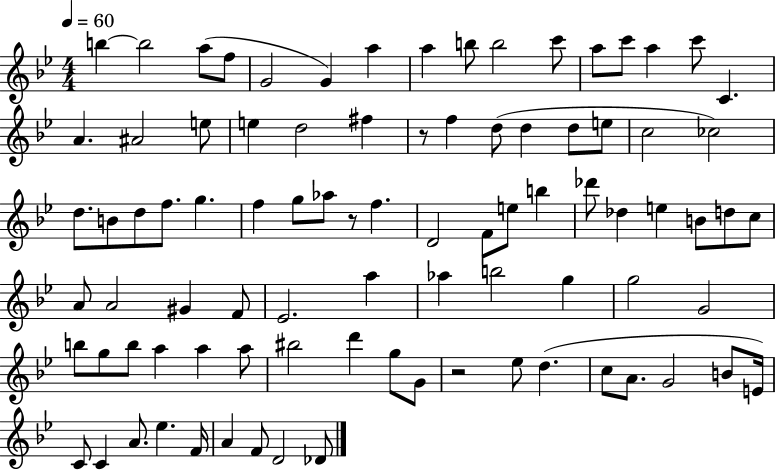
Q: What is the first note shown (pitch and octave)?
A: B5